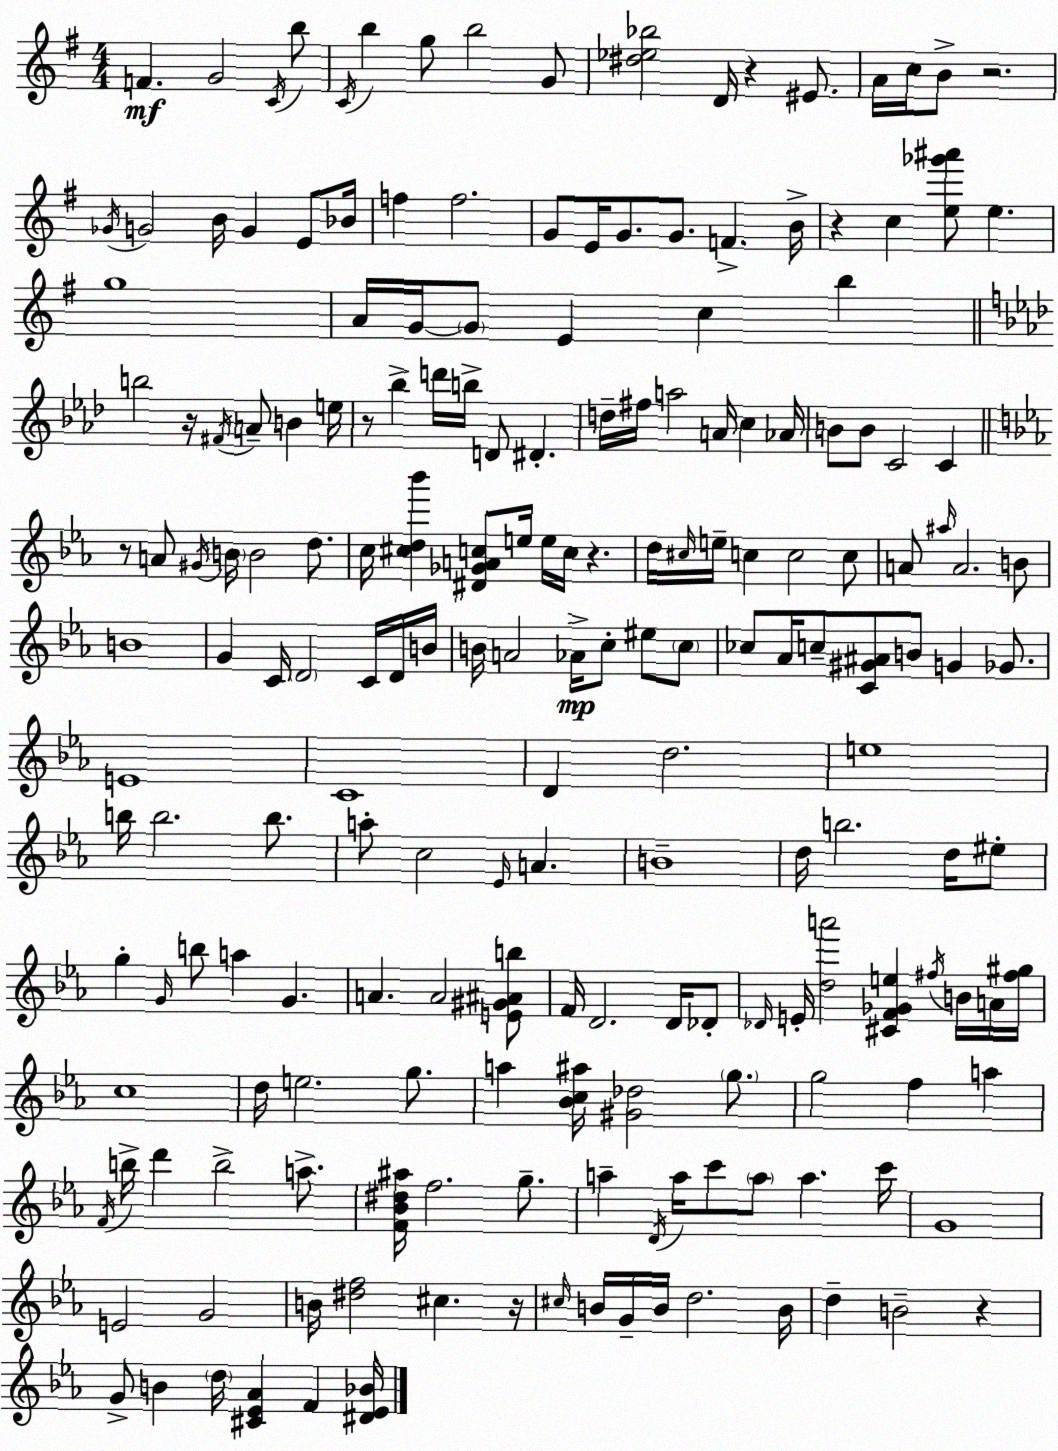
X:1
T:
M:4/4
L:1/8
K:G
!mf!=F3 G4 {/C/2} b | {/C/2} b2 g b4 G | [^d_e_b]4 =D/2 z2 ^E3/2 | A/2 c/2 !accent!B z6 |
{/_G/2} =G4 B/2 =G2 E _B/2 | =f2 =f6 | G E/2 G3/2 G3/2 !accent!=F3 !accent!B/2 | z2 c2 [e_g'^a'] e3 |
g8 | A/2 G/2- G E2 c2 b2 ||
K:Ab
=b4 z/2 {/^F/2} !tenuto!=A =B2 =e/2 | z !accent!b2 =d'/2 !accent!=b/2 =D .^D3 | !tenuto!=d/2 ^f/2 =a4 =A/2 c2 _A/2 | =B =B C4 C2 ||
K:Cm
z =A {/^G/2} =B/2 =B4 d3/2 | c/2 [^cdb']2 [^D_G=A=c] =e/2 =e/2 =c/2 z3 | d/2 {^c/2} !tenuto!=e/2 =c2 =c4 =c | =A {^a/2} =A6 =B |
=B8 | G2 C/2 D4 C/2 D/2 =B/2 | =B/2 =A4 !mp!!accent!_A/2 .c ^e c | _c A/2 !tenuto!=c [=C^G^A] =B =G2 _G3/2 |
=E8 | C8 | D2 d6 | =e8 |
=b/2 =b6 =b3/2 | .=a c4 {E/2} =A3 | !tenuto!=B8 | d/2 =b6 d/2 .^e |
.g2 {G/2} =b =a2 G3 | =A3 =A4 [=E^G^A=b] | F/2 D6 D/2 ._D | {_D/2} .=E/2 [=d=a']4 [^CF_G=e]2 {/^f/2} =B/2 =A/2 [^f^g]/2 |
c8 | d/2 =e6 g3/2 | =a2 [Bc^a]/2 [^G_d]4 =g3/2 | g4 f2 =a2 |
{/F/2} !accent!=b/2 d'2 !accent!=b4 !accent!=a3/2 | [FB^d^a]/2 f6 !tenuto!g3/2 | !tenuto!=a2 {/D/2} =a/2 c' =a =a3 c'/2 | G8 |
=E4 G4 | =B/2 [^df]4 ^c3 z/2 | {^c/2} =B/2 !tenuto!G/2 =B/2 d6 =B/2 | !tenuto!d2 !tenuto!=B4 z2 |
!accent!G =B2 d/2 [^CEA]2 F2 [^DE_B]/2 |]